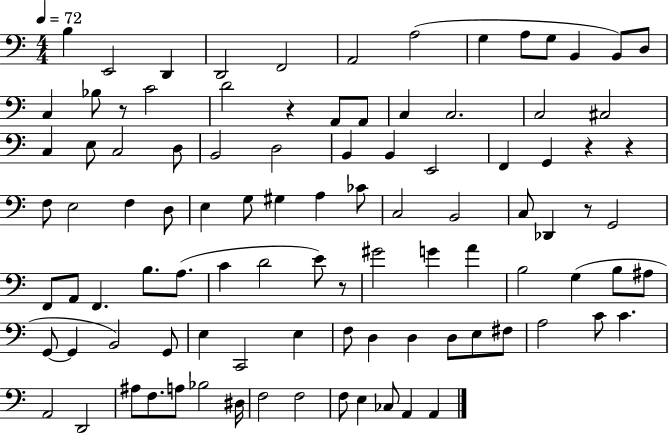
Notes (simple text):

B3/q E2/h D2/q D2/h F2/h A2/h A3/h G3/q A3/e G3/e B2/q B2/e D3/e C3/q Bb3/e R/e C4/h D4/h R/q A2/e A2/e C3/q C3/h. C3/h C#3/h C3/q E3/e C3/h D3/e B2/h D3/h B2/q B2/q E2/h F2/q G2/q R/q R/q F3/e E3/h F3/q D3/e E3/q G3/e G#3/q A3/q Cb4/e C3/h B2/h C3/e Db2/q R/e G2/h F2/e A2/e F2/q. B3/e. A3/e. C4/q D4/h E4/e R/e G#4/h G4/q A4/q B3/h G3/q B3/e A#3/e G2/e G2/q B2/h G2/e E3/q C2/h E3/q F3/e D3/q D3/q D3/e E3/e F#3/e A3/h C4/e C4/q. A2/h D2/h A#3/e F3/e. A3/e Bb3/h D#3/s F3/h F3/h F3/e E3/q Cb3/e A2/q A2/q